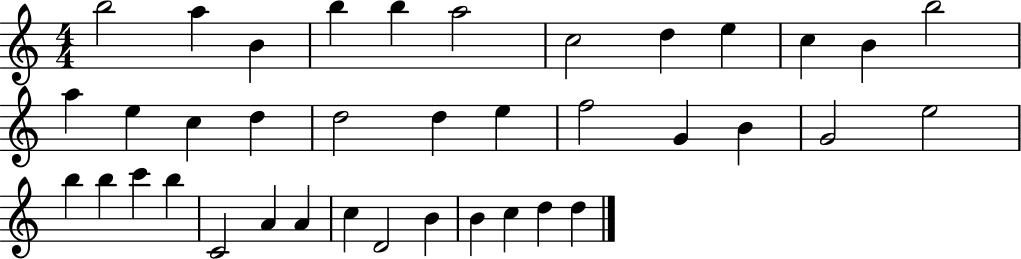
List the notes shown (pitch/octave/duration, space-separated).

B5/h A5/q B4/q B5/q B5/q A5/h C5/h D5/q E5/q C5/q B4/q B5/h A5/q E5/q C5/q D5/q D5/h D5/q E5/q F5/h G4/q B4/q G4/h E5/h B5/q B5/q C6/q B5/q C4/h A4/q A4/q C5/q D4/h B4/q B4/q C5/q D5/q D5/q